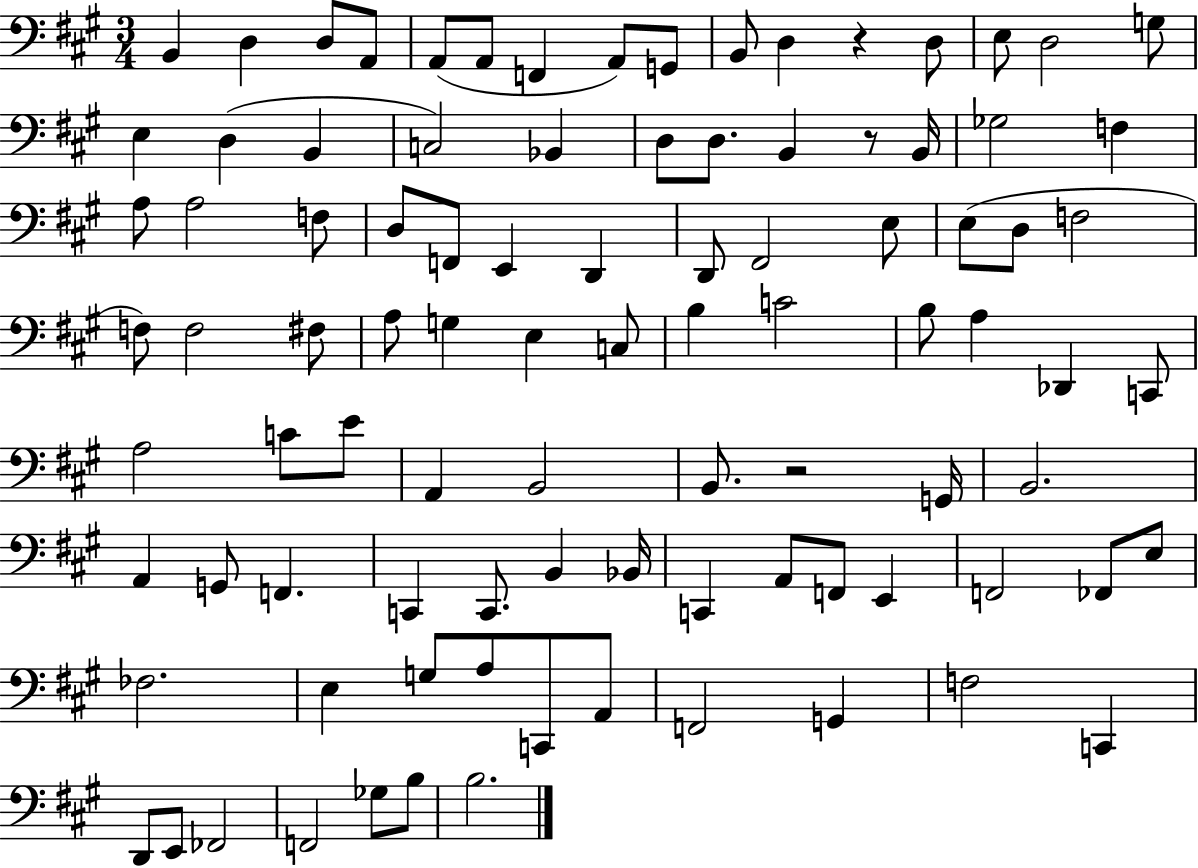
B2/q D3/q D3/e A2/e A2/e A2/e F2/q A2/e G2/e B2/e D3/q R/q D3/e E3/e D3/h G3/e E3/q D3/q B2/q C3/h Bb2/q D3/e D3/e. B2/q R/e B2/s Gb3/h F3/q A3/e A3/h F3/e D3/e F2/e E2/q D2/q D2/e F#2/h E3/e E3/e D3/e F3/h F3/e F3/h F#3/e A3/e G3/q E3/q C3/e B3/q C4/h B3/e A3/q Db2/q C2/e A3/h C4/e E4/e A2/q B2/h B2/e. R/h G2/s B2/h. A2/q G2/e F2/q. C2/q C2/e. B2/q Bb2/s C2/q A2/e F2/e E2/q F2/h Fb2/e E3/e Fb3/h. E3/q G3/e A3/e C2/e A2/e F2/h G2/q F3/h C2/q D2/e E2/e Fb2/h F2/h Gb3/e B3/e B3/h.